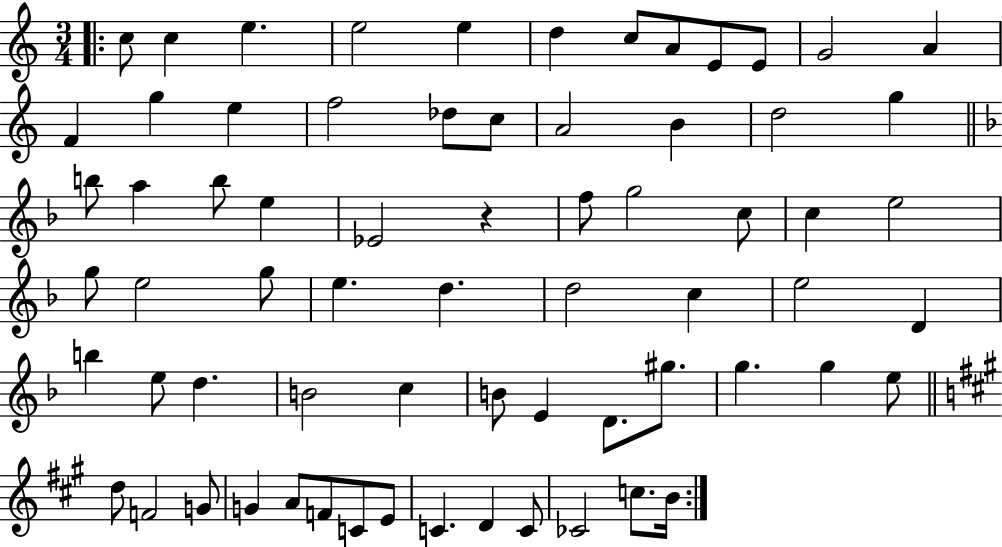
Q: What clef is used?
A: treble